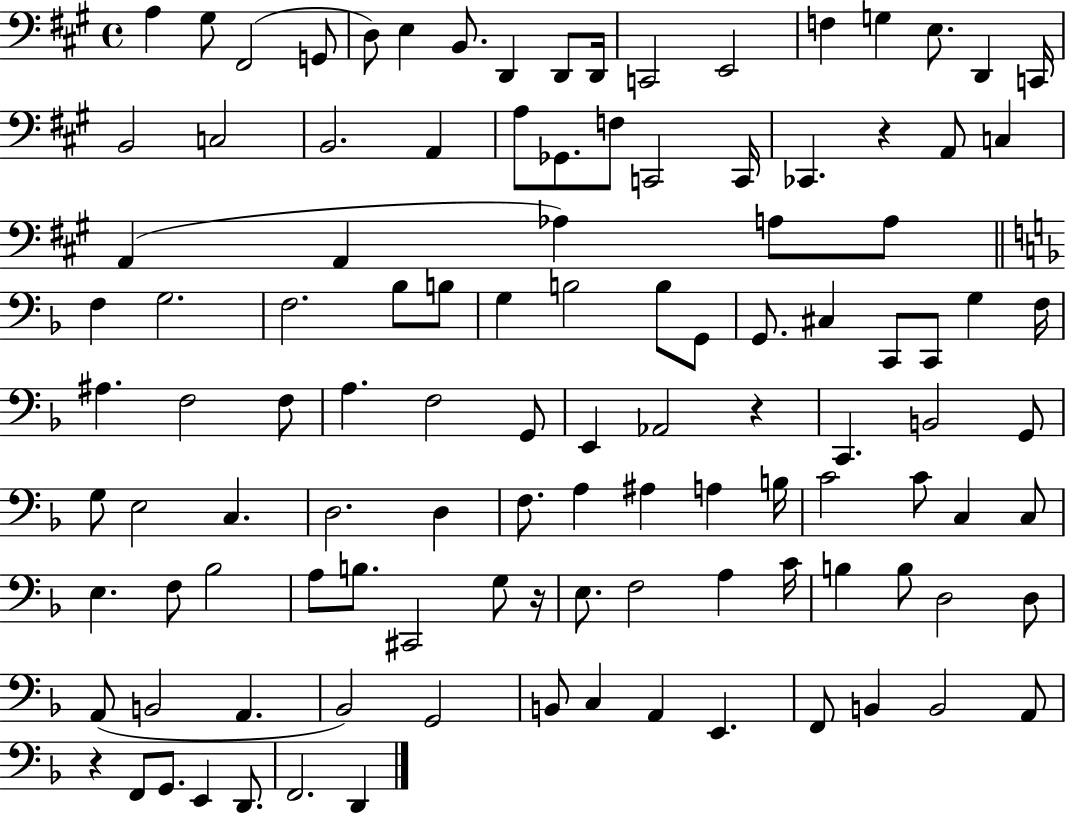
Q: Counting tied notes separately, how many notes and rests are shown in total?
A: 112